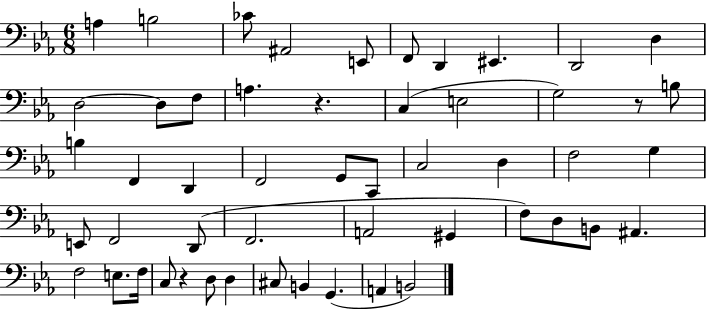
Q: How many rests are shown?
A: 3